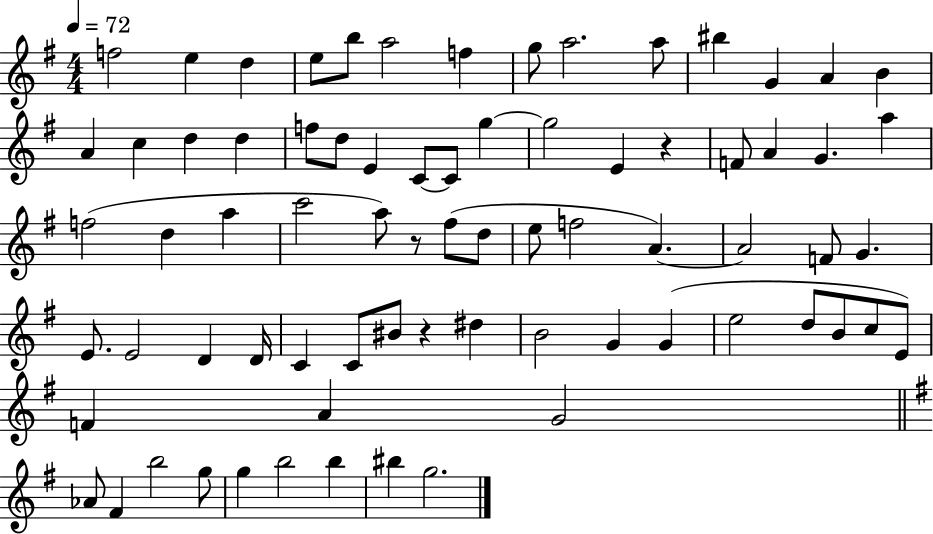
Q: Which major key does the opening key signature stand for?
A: G major